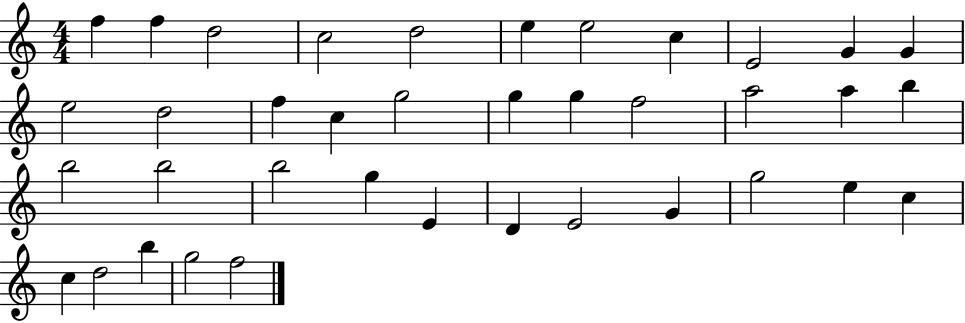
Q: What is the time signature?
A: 4/4